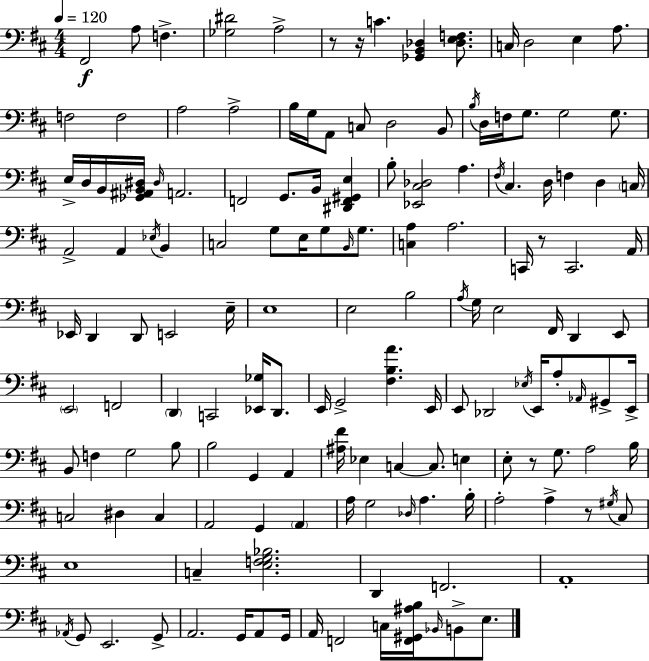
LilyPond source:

{
  \clef bass
  \numericTimeSignature
  \time 4/4
  \key d \major
  \tempo 4 = 120
  fis,2\f a8 f4.-> | <ges dis'>2 a2-> | r8 r16 c'4. <ges, b, des>4 <des e f>8. | c16 d2 e4 a8. | \break f2 f2 | a2 a2-> | b16 g16 a,8 c8 d2 b,8 | \acciaccatura { b16 } d16 f16 g8. g2 g8. | \break e16-> d16 b,16 <ges, ais, b, dis>16 \grace { dis16 } a,2. | f,2 g,8. b,16 <dis, f, gis, e>4 | b8-. <ees, cis des>2 a4. | \acciaccatura { fis16 } cis4. d16 f4 d4 \parenthesize c16 | \break a,2-> a,4 \acciaccatura { ees16 } b,4 | c2 g8 e16 g8 \grace { b,16 } g8. | <c a>4 a2. | c,16 r8 c,2. a,16 | \break ees,16 d,4 d,8 e,2 e16-- | e1 | e2 b2 | \acciaccatura { a16 } g16 e2 fis,16 d,4 e,8 | \break \parenthesize e,2 f,2 | \parenthesize d,4 c,2 <ees, ges>16 d,8. | e,16 g,2-> <fis b a'>4. e,16 | e,8 des,2 \acciaccatura { ees16 } e,16 a8-. \grace { aes,16 } gis,8-> e,16-> | \break b,8 f4 g2 b8 | b2 g,4 a,4 | <ais fis'>16 ees4 c4~ c8. e4 | e8-. r8 g8. a2 b16 | \break c2 dis4 c4 | a,2 g,4 \parenthesize a,4 | a16 g2 \grace { des16 } a4. b16-. | a2-. a4-> r8 \acciaccatura { gis16 } cis8 | \break e1 | c4-- <e f g bes>2. | d,4 f,2. | a,1-. | \break \acciaccatura { aes,16 } g,8 e,2. g,8-> | a,2. g,16 a,8 g,16 | a,16 f,2 c16 <f, gis, ais b>16 \grace { bes,16 } b,8-> e8. | \bar "|."
}